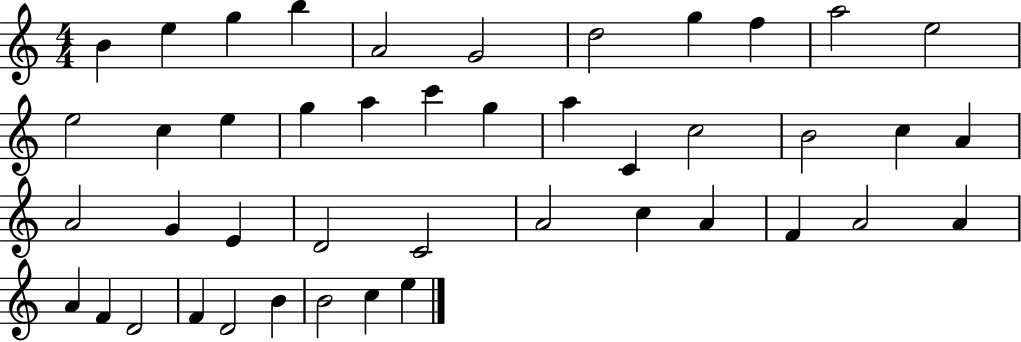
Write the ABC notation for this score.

X:1
T:
M:4/4
L:1/8
K:C
B2 e2 g2 b2 | A4 G4 | d4 g2 f2 | a4 e4 |
e4 c2 e2 | g2 a2 c'2 g2 | a2 C2 c4 | B4 c2 A2 |
A4 G2 E2 | D4 C4 | A4 c2 A2 | F2 A4 A2 |
A2 F2 D4 | F2 D4 B2 | B4 c2 e2 |]